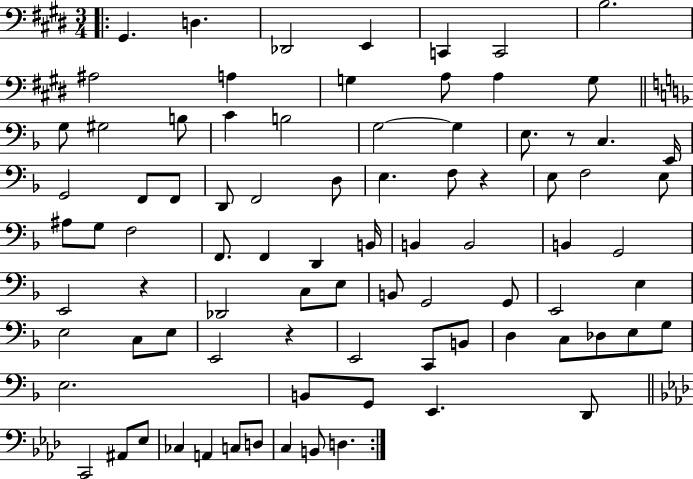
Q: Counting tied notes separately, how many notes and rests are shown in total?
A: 85